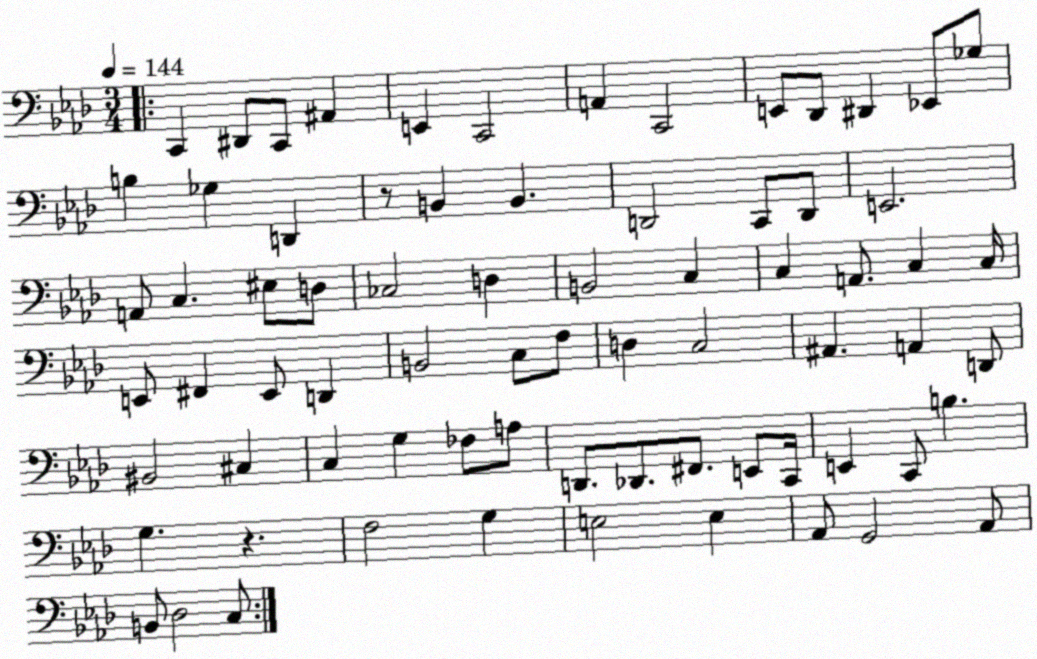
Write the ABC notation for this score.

X:1
T:
M:3/4
L:1/8
Q:1/4=144
K:Ab clef=bass
|: C,,2 ^D,, C,, ^A,,2 | =E,,2 C,,4 | =A,,2 C,,4 | =E,, D,, ^D,,2 _E,, _G, |
=B,2 _G,2 =D,,2 | z =B,,2 =B,,3 | =D,,4 C,, =D,, | =E,,6 |
=A,, C,3 ^E, =D, | _C,4 =D,2 | =B,,4 C,2 | C,2 =A,,3/2 C,2 C,/2 |
=E,, ^F,,2 =E,, =D,,2 | =B,,4 C, F, | =D,2 C,4 | ^A,,3 =A,,2 =D,, |
^B,,4 ^C,2 | C,2 G,2 _F, =A, | =D,,3/2 _D,,3/2 ^F,,3/2 =E,, C,,/2 | =E,,2 C,, =B,3 |
G,3 z3 | F,4 G,2 | =E,4 =E,2 | A,, G,,4 A,, |
=B,, D,4 C, :|